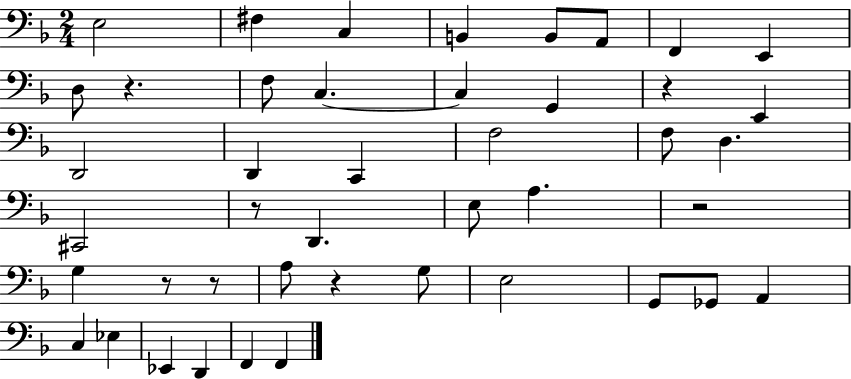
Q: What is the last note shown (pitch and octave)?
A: F2